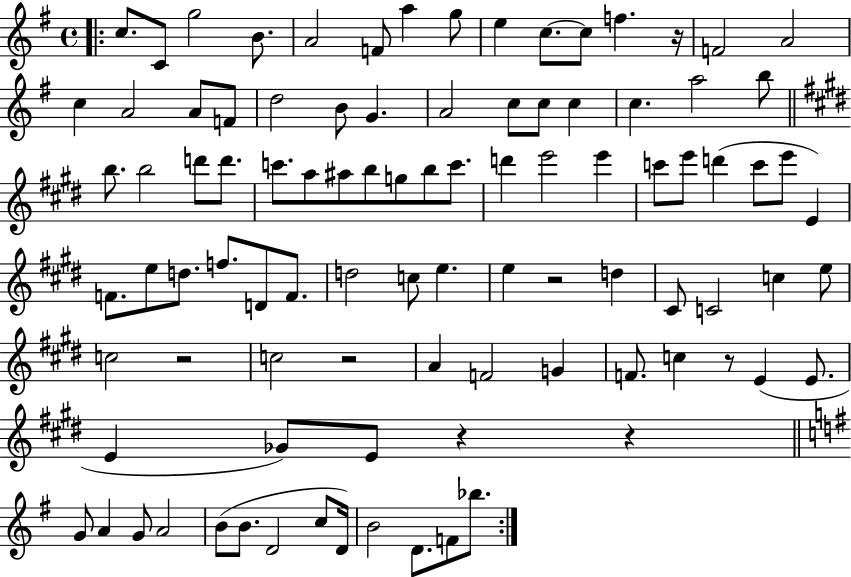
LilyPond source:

{
  \clef treble
  \time 4/4
  \defaultTimeSignature
  \key g \major
  \repeat volta 2 { \bar ".|:" c''8. c'8 g''2 b'8. | a'2 f'8 a''4 g''8 | e''4 c''8.~ c''8 f''4. r16 | f'2 a'2 | \break c''4 a'2 a'8 f'8 | d''2 b'8 g'4. | a'2 c''8 c''8 c''4 | c''4. a''2 b''8 | \break \bar "||" \break \key e \major b''8. b''2 d'''8 d'''8. | c'''8. a''8 ais''8 b''8 g''8 b''8 c'''8. | d'''4 e'''2 e'''4 | c'''8 e'''8 d'''4( c'''8 e'''8 e'4) | \break f'8. e''8 d''8. f''8. d'8 f'8. | d''2 c''8 e''4. | e''4 r2 d''4 | cis'8 c'2 c''4 e''8 | \break c''2 r2 | c''2 r2 | a'4 f'2 g'4 | f'8. c''4 r8 e'4( e'8. | \break e'4 ges'8) e'8 r4 r4 | \bar "||" \break \key g \major g'8 a'4 g'8 a'2 | b'8( b'8. d'2 c''8 d'16) | b'2 d'8. f'8 bes''8. | }
}